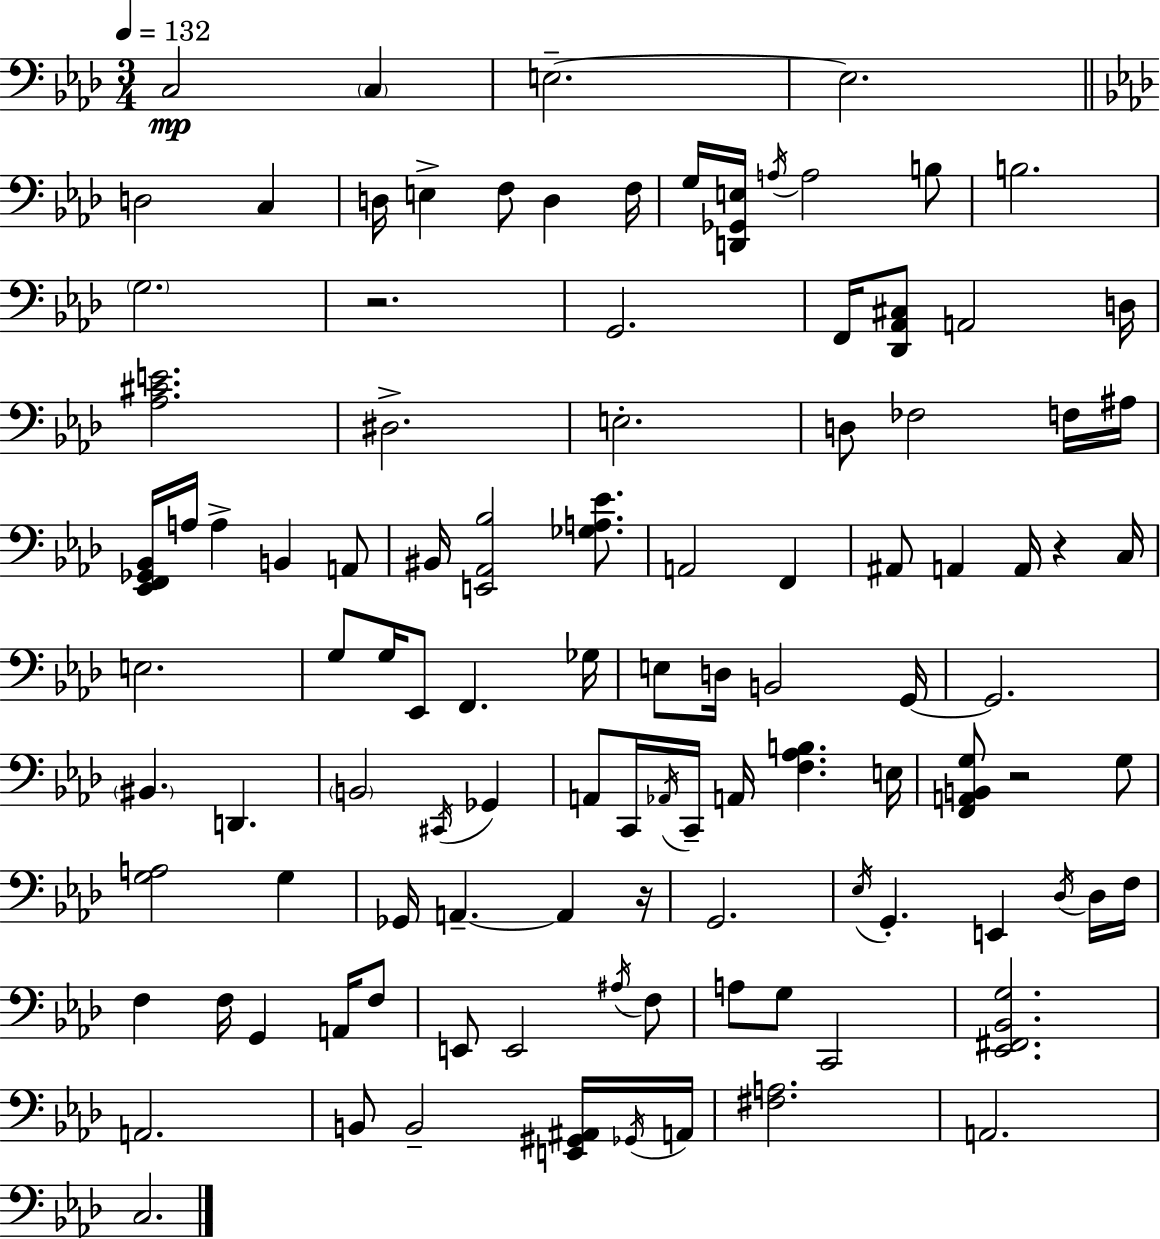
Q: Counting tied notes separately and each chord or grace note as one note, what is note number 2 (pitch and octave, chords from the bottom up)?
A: C3